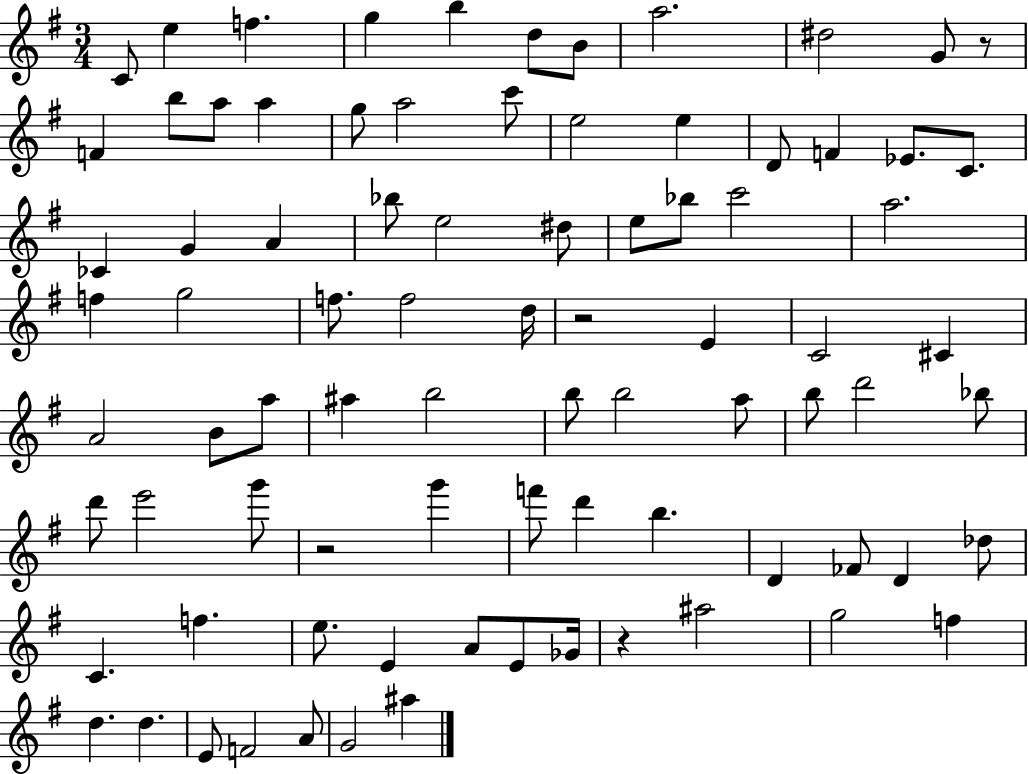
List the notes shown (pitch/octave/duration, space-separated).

C4/e E5/q F5/q. G5/q B5/q D5/e B4/e A5/h. D#5/h G4/e R/e F4/q B5/e A5/e A5/q G5/e A5/h C6/e E5/h E5/q D4/e F4/q Eb4/e. C4/e. Cb4/q G4/q A4/q Bb5/e E5/h D#5/e E5/e Bb5/e C6/h A5/h. F5/q G5/h F5/e. F5/h D5/s R/h E4/q C4/h C#4/q A4/h B4/e A5/e A#5/q B5/h B5/e B5/h A5/e B5/e D6/h Bb5/e D6/e E6/h G6/e R/h G6/q F6/e D6/q B5/q. D4/q Fb4/e D4/q Db5/e C4/q. F5/q. E5/e. E4/q A4/e E4/e Gb4/s R/q A#5/h G5/h F5/q D5/q. D5/q. E4/e F4/h A4/e G4/h A#5/q